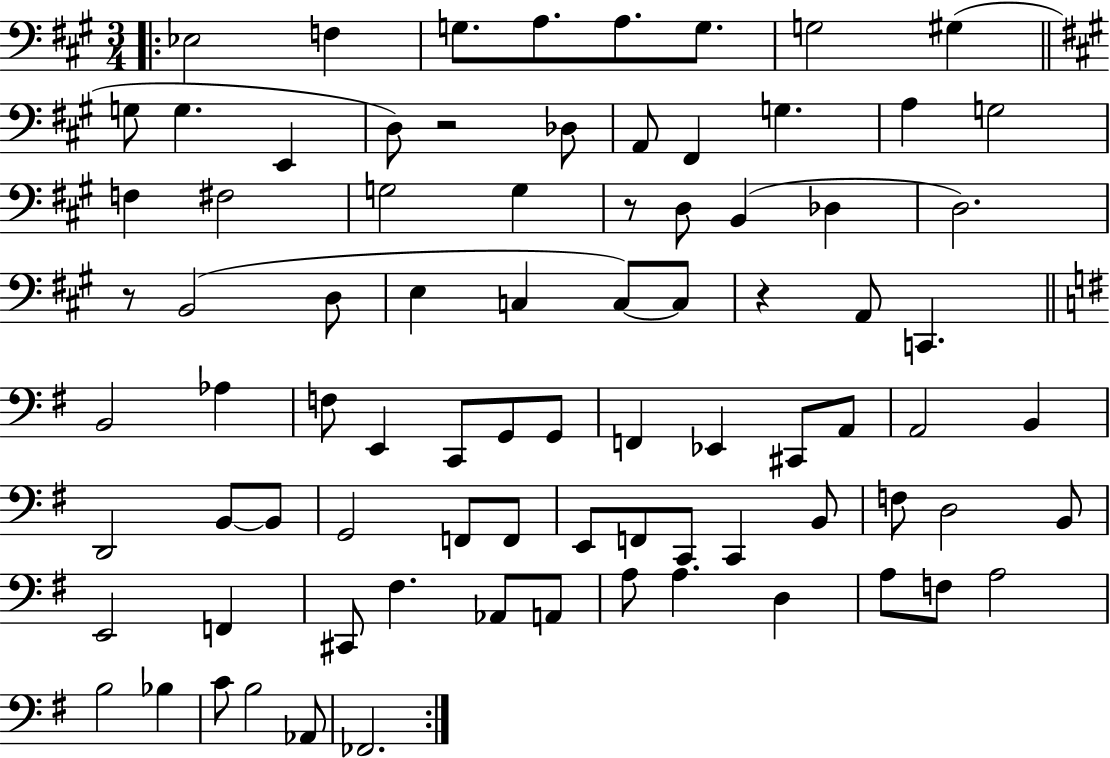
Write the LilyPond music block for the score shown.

{
  \clef bass
  \numericTimeSignature
  \time 3/4
  \key a \major
  \repeat volta 2 { \bar ".|:" ees2 f4 | g8. a8. a8. g8. | g2 gis4( | \bar "||" \break \key a \major g8 g4. e,4 | d8) r2 des8 | a,8 fis,4 g4. | a4 g2 | \break f4 fis2 | g2 g4 | r8 d8 b,4( des4 | d2.) | \break r8 b,2( d8 | e4 c4 c8~) c8 | r4 a,8 c,4. | \bar "||" \break \key e \minor b,2 aes4 | f8 e,4 c,8 g,8 g,8 | f,4 ees,4 cis,8 a,8 | a,2 b,4 | \break d,2 b,8~ b,8 | g,2 f,8 f,8 | e,8 f,8 c,8 c,4 b,8 | f8 d2 b,8 | \break e,2 f,4 | cis,8 fis4. aes,8 a,8 | a8 a4. d4 | a8 f8 a2 | \break b2 bes4 | c'8 b2 aes,8 | fes,2. | }
}